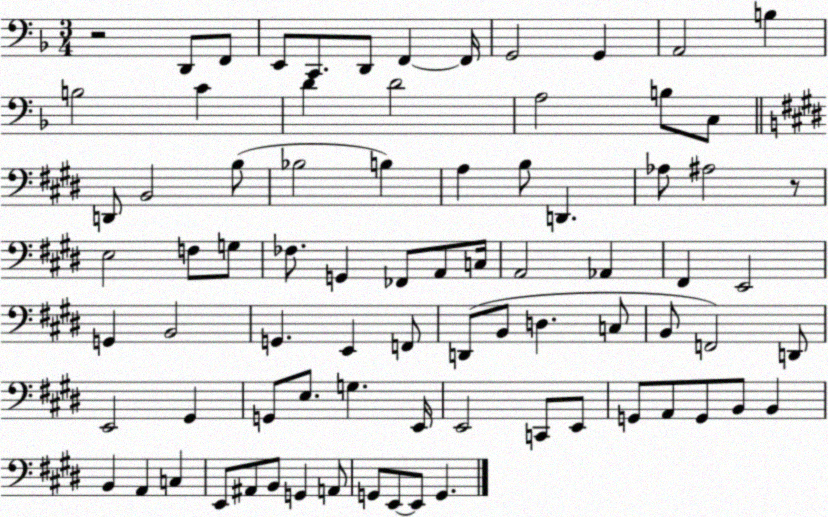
X:1
T:
M:3/4
L:1/8
K:F clef=bass
z4 D,, F,, | E,, C,,3/2 D,, F,,2- F,,/2 | G,,4 G,,2 | A,,4 =B,2 |
=B,4 C2 | D2 D4 | A,4 =B, C, ||
K:E clef=bass
=D,, B,,4 (B, | _B,4 =B,2) | A,2 B, =D,,3 | _A, ^A,4 z |
E,4 =F, =G, | _F,3/2 =G,,2 _F,, A,, =C,/2 | A,,4 _A,,2 | F,,2 E,,4 |
=G,,2 B,,4 | =G,,3 E,,2 =F,, | (=D,, B,, =D,3 =C, | B,, =F,,4) =D,, |
E,,4 G,,2 | =G,, E,3/2 =G,3 E,,/2 | E,,4 =C,, E,, | =G,, A,, =G,, B,, B,,2 |
B,,2 A,,2 =C,2 | E,, ^A,, B,, =G,,2 =A,, | =G,, E,,- E,, =G,,3 |]